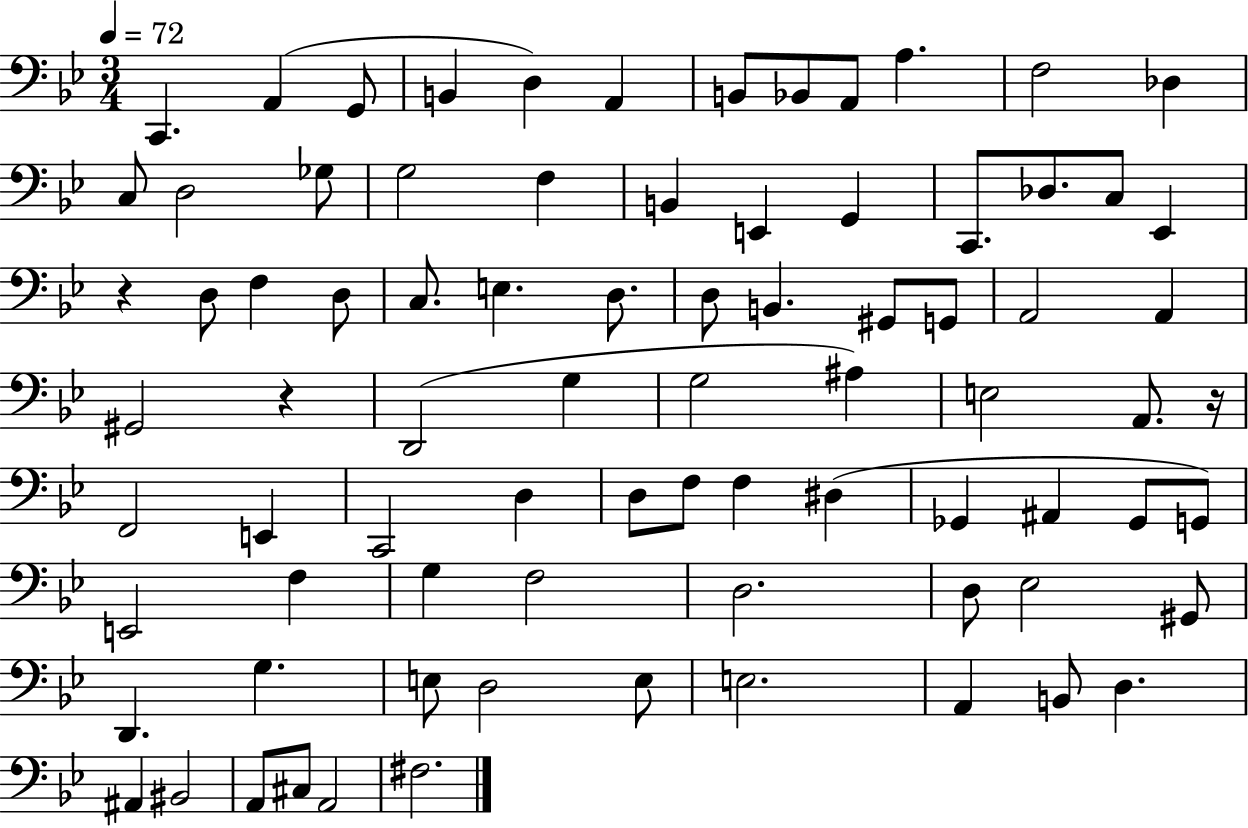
C2/q. A2/q G2/e B2/q D3/q A2/q B2/e Bb2/e A2/e A3/q. F3/h Db3/q C3/e D3/h Gb3/e G3/h F3/q B2/q E2/q G2/q C2/e. Db3/e. C3/e Eb2/q R/q D3/e F3/q D3/e C3/e. E3/q. D3/e. D3/e B2/q. G#2/e G2/e A2/h A2/q G#2/h R/q D2/h G3/q G3/h A#3/q E3/h A2/e. R/s F2/h E2/q C2/h D3/q D3/e F3/e F3/q D#3/q Gb2/q A#2/q Gb2/e G2/e E2/h F3/q G3/q F3/h D3/h. D3/e Eb3/h G#2/e D2/q. G3/q. E3/e D3/h E3/e E3/h. A2/q B2/e D3/q. A#2/q B#2/h A2/e C#3/e A2/h F#3/h.